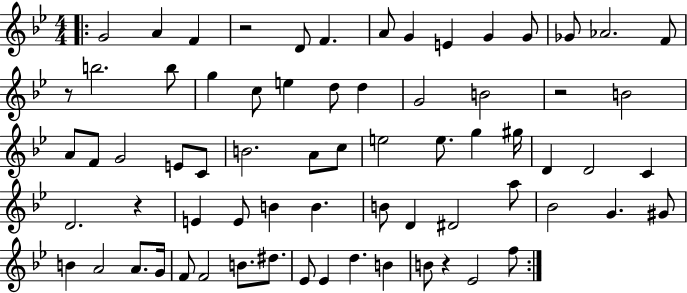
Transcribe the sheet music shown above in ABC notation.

X:1
T:
M:4/4
L:1/8
K:Bb
|: G4 A2 F2 | z4 D F3 | A G2 =E2 G2 G | _G _A6 F |
z =b6 =b | g2 c =e2 d d2 | G4 =B4 | z4 =B4 |
A F G4 =E C | =B6 A c | =e4 =e3/2 g2 ^g/2 | D2 D4 C2 |
D6 z2 | =E2 =E =B2 =B3 | =B D2 ^D4 a | B4 G3 ^G |
=B2 A4 A3/2 G/2 | F F4 =B3/2 ^d3/2 | E E2 d3 =B2 | =B z2 E4 f :|